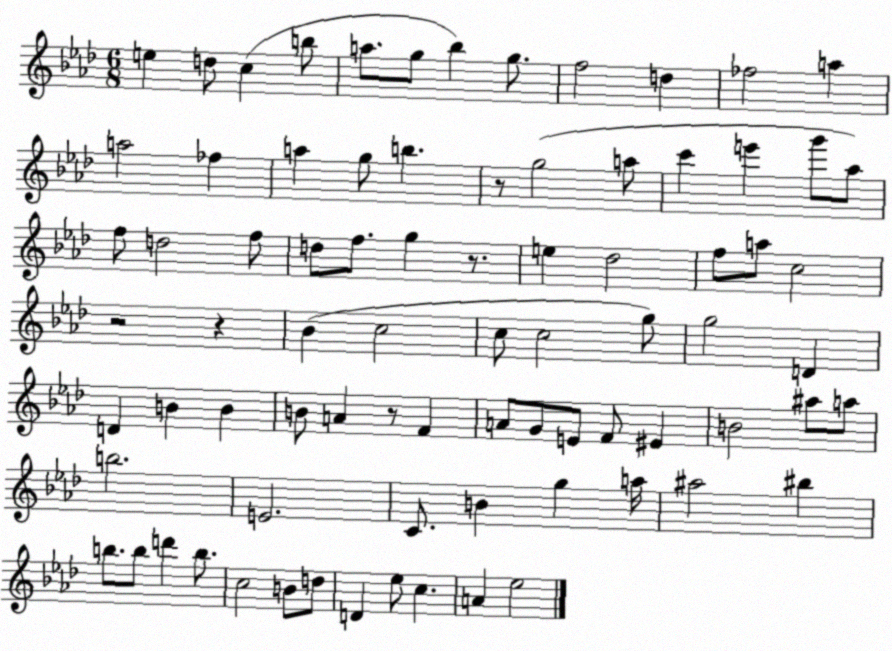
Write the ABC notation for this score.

X:1
T:
M:6/8
L:1/8
K:Ab
=e2 =d (c2 =b | =a3/2 g b2) g3/2 | f4 =d2 | _f4 =a2 |
=a4 _f2 | =a2 g =b3 | z (g4 =a | c'2 =e'2 g' a) |
f =d4 f | =d f3/2 g2 z3/2 | =e2 d4 | f =a c4 |
z4 z2 | (B2 c4 | c c4 g) | g4 =D2 |
=D2 =B2 =B2 | =B =A2 z F2 | =A G =E F ^E2 | =B4 ^a =a |
=b6 | =E6 | C3/2 =B2 g2 =a/2 | ^a4 ^b2 |
=b3/2 =b =d'2 =b3/2 | c4 =B =d | =D2 e c3 | =A2 e4 |]